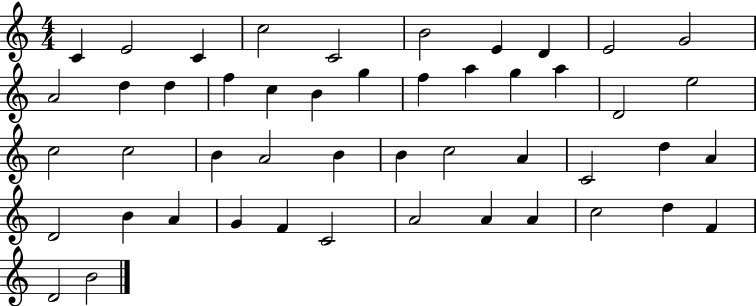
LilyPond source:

{
  \clef treble
  \numericTimeSignature
  \time 4/4
  \key c \major
  c'4 e'2 c'4 | c''2 c'2 | b'2 e'4 d'4 | e'2 g'2 | \break a'2 d''4 d''4 | f''4 c''4 b'4 g''4 | f''4 a''4 g''4 a''4 | d'2 e''2 | \break c''2 c''2 | b'4 a'2 b'4 | b'4 c''2 a'4 | c'2 d''4 a'4 | \break d'2 b'4 a'4 | g'4 f'4 c'2 | a'2 a'4 a'4 | c''2 d''4 f'4 | \break d'2 b'2 | \bar "|."
}